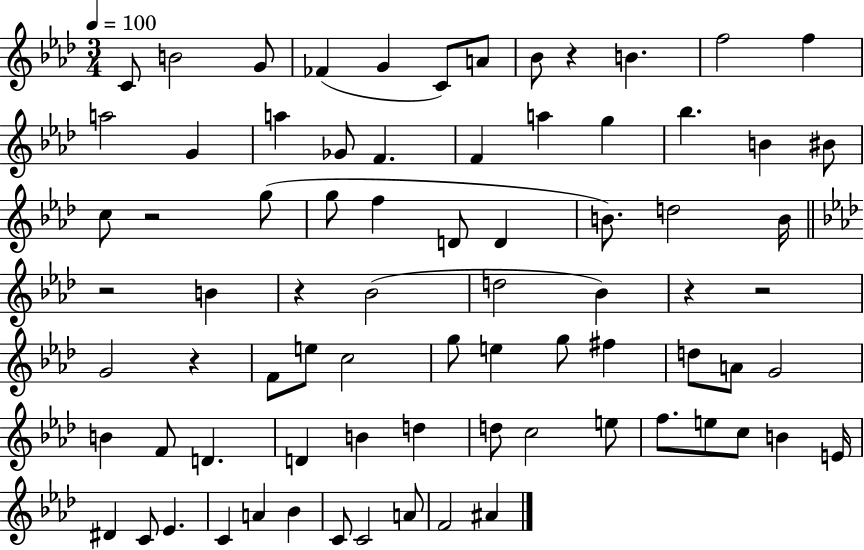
C4/e B4/h G4/e Fb4/q G4/q C4/e A4/e Bb4/e R/q B4/q. F5/h F5/q A5/h G4/q A5/q Gb4/e F4/q. F4/q A5/q G5/q Bb5/q. B4/q B#4/e C5/e R/h G5/e G5/e F5/q D4/e D4/q B4/e. D5/h B4/s R/h B4/q R/q Bb4/h D5/h Bb4/q R/q R/h G4/h R/q F4/e E5/e C5/h G5/e E5/q G5/e F#5/q D5/e A4/e G4/h B4/q F4/e D4/q. D4/q B4/q D5/q D5/e C5/h E5/e F5/e. E5/e C5/e B4/q E4/s D#4/q C4/e Eb4/q. C4/q A4/q Bb4/q C4/e C4/h A4/e F4/h A#4/q